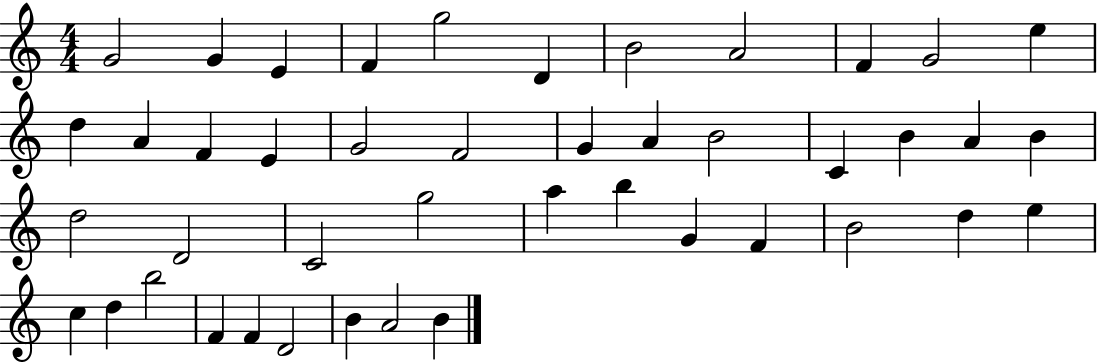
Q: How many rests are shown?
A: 0